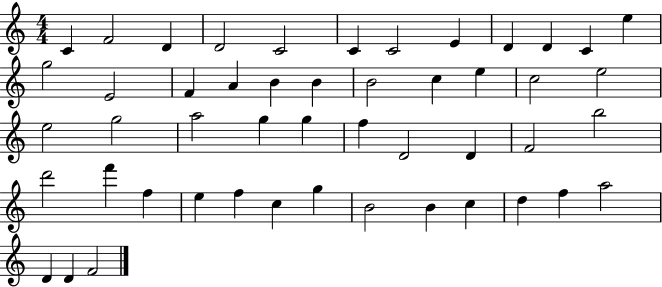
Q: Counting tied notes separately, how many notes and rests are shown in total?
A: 49